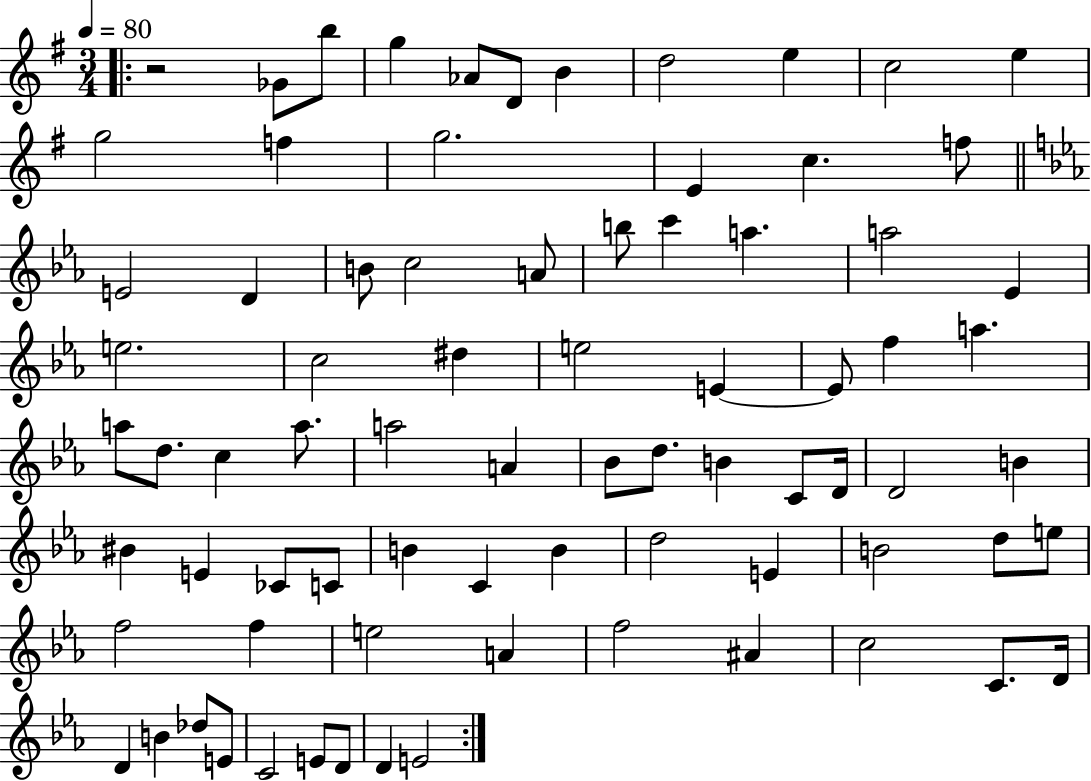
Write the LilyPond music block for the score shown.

{
  \clef treble
  \numericTimeSignature
  \time 3/4
  \key g \major
  \tempo 4 = 80
  \repeat volta 2 { \bar ".|:" r2 ges'8 b''8 | g''4 aes'8 d'8 b'4 | d''2 e''4 | c''2 e''4 | \break g''2 f''4 | g''2. | e'4 c''4. f''8 | \bar "||" \break \key ees \major e'2 d'4 | b'8 c''2 a'8 | b''8 c'''4 a''4. | a''2 ees'4 | \break e''2. | c''2 dis''4 | e''2 e'4~ | e'8 f''4 a''4. | \break a''8 d''8. c''4 a''8. | a''2 a'4 | bes'8 d''8. b'4 c'8 d'16 | d'2 b'4 | \break bis'4 e'4 ces'8 c'8 | b'4 c'4 b'4 | d''2 e'4 | b'2 d''8 e''8 | \break f''2 f''4 | e''2 a'4 | f''2 ais'4 | c''2 c'8. d'16 | \break d'4 b'4 des''8 e'8 | c'2 e'8 d'8 | d'4 e'2 | }
}